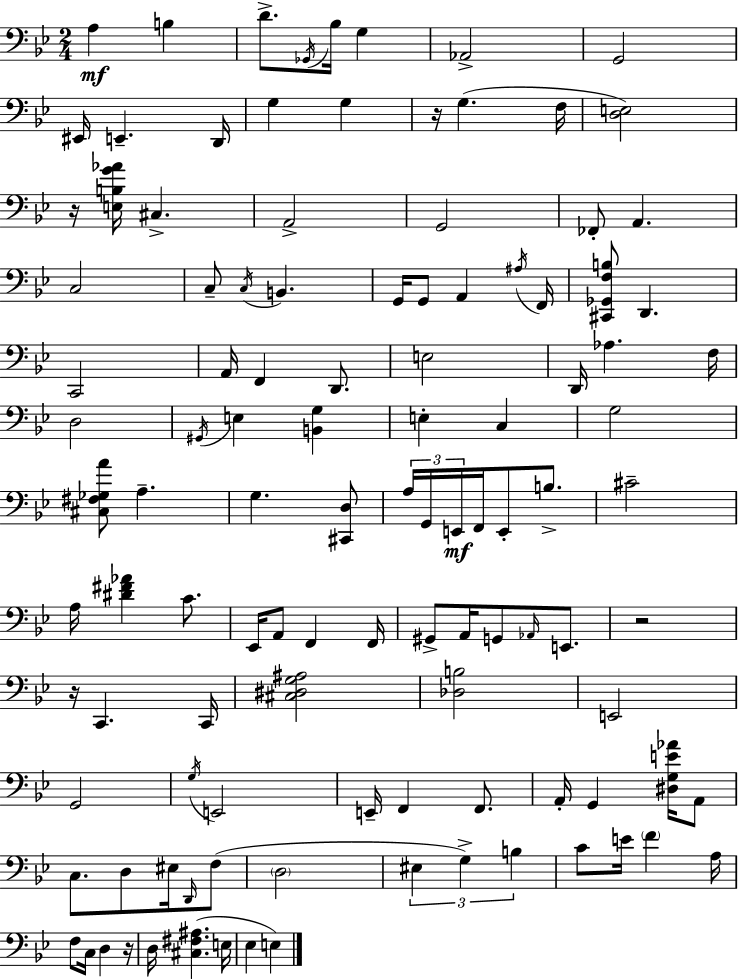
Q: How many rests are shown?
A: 5